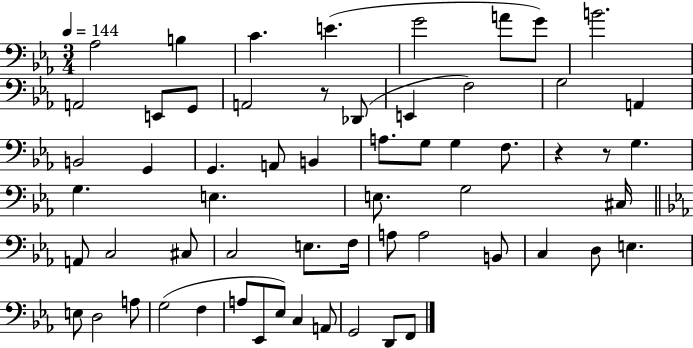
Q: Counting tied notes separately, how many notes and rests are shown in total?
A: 60